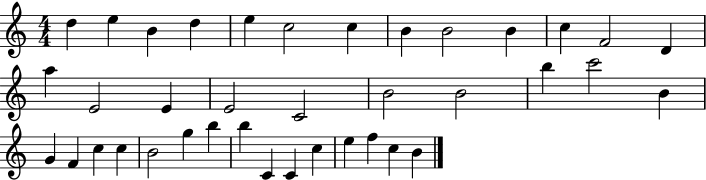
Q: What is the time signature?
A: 4/4